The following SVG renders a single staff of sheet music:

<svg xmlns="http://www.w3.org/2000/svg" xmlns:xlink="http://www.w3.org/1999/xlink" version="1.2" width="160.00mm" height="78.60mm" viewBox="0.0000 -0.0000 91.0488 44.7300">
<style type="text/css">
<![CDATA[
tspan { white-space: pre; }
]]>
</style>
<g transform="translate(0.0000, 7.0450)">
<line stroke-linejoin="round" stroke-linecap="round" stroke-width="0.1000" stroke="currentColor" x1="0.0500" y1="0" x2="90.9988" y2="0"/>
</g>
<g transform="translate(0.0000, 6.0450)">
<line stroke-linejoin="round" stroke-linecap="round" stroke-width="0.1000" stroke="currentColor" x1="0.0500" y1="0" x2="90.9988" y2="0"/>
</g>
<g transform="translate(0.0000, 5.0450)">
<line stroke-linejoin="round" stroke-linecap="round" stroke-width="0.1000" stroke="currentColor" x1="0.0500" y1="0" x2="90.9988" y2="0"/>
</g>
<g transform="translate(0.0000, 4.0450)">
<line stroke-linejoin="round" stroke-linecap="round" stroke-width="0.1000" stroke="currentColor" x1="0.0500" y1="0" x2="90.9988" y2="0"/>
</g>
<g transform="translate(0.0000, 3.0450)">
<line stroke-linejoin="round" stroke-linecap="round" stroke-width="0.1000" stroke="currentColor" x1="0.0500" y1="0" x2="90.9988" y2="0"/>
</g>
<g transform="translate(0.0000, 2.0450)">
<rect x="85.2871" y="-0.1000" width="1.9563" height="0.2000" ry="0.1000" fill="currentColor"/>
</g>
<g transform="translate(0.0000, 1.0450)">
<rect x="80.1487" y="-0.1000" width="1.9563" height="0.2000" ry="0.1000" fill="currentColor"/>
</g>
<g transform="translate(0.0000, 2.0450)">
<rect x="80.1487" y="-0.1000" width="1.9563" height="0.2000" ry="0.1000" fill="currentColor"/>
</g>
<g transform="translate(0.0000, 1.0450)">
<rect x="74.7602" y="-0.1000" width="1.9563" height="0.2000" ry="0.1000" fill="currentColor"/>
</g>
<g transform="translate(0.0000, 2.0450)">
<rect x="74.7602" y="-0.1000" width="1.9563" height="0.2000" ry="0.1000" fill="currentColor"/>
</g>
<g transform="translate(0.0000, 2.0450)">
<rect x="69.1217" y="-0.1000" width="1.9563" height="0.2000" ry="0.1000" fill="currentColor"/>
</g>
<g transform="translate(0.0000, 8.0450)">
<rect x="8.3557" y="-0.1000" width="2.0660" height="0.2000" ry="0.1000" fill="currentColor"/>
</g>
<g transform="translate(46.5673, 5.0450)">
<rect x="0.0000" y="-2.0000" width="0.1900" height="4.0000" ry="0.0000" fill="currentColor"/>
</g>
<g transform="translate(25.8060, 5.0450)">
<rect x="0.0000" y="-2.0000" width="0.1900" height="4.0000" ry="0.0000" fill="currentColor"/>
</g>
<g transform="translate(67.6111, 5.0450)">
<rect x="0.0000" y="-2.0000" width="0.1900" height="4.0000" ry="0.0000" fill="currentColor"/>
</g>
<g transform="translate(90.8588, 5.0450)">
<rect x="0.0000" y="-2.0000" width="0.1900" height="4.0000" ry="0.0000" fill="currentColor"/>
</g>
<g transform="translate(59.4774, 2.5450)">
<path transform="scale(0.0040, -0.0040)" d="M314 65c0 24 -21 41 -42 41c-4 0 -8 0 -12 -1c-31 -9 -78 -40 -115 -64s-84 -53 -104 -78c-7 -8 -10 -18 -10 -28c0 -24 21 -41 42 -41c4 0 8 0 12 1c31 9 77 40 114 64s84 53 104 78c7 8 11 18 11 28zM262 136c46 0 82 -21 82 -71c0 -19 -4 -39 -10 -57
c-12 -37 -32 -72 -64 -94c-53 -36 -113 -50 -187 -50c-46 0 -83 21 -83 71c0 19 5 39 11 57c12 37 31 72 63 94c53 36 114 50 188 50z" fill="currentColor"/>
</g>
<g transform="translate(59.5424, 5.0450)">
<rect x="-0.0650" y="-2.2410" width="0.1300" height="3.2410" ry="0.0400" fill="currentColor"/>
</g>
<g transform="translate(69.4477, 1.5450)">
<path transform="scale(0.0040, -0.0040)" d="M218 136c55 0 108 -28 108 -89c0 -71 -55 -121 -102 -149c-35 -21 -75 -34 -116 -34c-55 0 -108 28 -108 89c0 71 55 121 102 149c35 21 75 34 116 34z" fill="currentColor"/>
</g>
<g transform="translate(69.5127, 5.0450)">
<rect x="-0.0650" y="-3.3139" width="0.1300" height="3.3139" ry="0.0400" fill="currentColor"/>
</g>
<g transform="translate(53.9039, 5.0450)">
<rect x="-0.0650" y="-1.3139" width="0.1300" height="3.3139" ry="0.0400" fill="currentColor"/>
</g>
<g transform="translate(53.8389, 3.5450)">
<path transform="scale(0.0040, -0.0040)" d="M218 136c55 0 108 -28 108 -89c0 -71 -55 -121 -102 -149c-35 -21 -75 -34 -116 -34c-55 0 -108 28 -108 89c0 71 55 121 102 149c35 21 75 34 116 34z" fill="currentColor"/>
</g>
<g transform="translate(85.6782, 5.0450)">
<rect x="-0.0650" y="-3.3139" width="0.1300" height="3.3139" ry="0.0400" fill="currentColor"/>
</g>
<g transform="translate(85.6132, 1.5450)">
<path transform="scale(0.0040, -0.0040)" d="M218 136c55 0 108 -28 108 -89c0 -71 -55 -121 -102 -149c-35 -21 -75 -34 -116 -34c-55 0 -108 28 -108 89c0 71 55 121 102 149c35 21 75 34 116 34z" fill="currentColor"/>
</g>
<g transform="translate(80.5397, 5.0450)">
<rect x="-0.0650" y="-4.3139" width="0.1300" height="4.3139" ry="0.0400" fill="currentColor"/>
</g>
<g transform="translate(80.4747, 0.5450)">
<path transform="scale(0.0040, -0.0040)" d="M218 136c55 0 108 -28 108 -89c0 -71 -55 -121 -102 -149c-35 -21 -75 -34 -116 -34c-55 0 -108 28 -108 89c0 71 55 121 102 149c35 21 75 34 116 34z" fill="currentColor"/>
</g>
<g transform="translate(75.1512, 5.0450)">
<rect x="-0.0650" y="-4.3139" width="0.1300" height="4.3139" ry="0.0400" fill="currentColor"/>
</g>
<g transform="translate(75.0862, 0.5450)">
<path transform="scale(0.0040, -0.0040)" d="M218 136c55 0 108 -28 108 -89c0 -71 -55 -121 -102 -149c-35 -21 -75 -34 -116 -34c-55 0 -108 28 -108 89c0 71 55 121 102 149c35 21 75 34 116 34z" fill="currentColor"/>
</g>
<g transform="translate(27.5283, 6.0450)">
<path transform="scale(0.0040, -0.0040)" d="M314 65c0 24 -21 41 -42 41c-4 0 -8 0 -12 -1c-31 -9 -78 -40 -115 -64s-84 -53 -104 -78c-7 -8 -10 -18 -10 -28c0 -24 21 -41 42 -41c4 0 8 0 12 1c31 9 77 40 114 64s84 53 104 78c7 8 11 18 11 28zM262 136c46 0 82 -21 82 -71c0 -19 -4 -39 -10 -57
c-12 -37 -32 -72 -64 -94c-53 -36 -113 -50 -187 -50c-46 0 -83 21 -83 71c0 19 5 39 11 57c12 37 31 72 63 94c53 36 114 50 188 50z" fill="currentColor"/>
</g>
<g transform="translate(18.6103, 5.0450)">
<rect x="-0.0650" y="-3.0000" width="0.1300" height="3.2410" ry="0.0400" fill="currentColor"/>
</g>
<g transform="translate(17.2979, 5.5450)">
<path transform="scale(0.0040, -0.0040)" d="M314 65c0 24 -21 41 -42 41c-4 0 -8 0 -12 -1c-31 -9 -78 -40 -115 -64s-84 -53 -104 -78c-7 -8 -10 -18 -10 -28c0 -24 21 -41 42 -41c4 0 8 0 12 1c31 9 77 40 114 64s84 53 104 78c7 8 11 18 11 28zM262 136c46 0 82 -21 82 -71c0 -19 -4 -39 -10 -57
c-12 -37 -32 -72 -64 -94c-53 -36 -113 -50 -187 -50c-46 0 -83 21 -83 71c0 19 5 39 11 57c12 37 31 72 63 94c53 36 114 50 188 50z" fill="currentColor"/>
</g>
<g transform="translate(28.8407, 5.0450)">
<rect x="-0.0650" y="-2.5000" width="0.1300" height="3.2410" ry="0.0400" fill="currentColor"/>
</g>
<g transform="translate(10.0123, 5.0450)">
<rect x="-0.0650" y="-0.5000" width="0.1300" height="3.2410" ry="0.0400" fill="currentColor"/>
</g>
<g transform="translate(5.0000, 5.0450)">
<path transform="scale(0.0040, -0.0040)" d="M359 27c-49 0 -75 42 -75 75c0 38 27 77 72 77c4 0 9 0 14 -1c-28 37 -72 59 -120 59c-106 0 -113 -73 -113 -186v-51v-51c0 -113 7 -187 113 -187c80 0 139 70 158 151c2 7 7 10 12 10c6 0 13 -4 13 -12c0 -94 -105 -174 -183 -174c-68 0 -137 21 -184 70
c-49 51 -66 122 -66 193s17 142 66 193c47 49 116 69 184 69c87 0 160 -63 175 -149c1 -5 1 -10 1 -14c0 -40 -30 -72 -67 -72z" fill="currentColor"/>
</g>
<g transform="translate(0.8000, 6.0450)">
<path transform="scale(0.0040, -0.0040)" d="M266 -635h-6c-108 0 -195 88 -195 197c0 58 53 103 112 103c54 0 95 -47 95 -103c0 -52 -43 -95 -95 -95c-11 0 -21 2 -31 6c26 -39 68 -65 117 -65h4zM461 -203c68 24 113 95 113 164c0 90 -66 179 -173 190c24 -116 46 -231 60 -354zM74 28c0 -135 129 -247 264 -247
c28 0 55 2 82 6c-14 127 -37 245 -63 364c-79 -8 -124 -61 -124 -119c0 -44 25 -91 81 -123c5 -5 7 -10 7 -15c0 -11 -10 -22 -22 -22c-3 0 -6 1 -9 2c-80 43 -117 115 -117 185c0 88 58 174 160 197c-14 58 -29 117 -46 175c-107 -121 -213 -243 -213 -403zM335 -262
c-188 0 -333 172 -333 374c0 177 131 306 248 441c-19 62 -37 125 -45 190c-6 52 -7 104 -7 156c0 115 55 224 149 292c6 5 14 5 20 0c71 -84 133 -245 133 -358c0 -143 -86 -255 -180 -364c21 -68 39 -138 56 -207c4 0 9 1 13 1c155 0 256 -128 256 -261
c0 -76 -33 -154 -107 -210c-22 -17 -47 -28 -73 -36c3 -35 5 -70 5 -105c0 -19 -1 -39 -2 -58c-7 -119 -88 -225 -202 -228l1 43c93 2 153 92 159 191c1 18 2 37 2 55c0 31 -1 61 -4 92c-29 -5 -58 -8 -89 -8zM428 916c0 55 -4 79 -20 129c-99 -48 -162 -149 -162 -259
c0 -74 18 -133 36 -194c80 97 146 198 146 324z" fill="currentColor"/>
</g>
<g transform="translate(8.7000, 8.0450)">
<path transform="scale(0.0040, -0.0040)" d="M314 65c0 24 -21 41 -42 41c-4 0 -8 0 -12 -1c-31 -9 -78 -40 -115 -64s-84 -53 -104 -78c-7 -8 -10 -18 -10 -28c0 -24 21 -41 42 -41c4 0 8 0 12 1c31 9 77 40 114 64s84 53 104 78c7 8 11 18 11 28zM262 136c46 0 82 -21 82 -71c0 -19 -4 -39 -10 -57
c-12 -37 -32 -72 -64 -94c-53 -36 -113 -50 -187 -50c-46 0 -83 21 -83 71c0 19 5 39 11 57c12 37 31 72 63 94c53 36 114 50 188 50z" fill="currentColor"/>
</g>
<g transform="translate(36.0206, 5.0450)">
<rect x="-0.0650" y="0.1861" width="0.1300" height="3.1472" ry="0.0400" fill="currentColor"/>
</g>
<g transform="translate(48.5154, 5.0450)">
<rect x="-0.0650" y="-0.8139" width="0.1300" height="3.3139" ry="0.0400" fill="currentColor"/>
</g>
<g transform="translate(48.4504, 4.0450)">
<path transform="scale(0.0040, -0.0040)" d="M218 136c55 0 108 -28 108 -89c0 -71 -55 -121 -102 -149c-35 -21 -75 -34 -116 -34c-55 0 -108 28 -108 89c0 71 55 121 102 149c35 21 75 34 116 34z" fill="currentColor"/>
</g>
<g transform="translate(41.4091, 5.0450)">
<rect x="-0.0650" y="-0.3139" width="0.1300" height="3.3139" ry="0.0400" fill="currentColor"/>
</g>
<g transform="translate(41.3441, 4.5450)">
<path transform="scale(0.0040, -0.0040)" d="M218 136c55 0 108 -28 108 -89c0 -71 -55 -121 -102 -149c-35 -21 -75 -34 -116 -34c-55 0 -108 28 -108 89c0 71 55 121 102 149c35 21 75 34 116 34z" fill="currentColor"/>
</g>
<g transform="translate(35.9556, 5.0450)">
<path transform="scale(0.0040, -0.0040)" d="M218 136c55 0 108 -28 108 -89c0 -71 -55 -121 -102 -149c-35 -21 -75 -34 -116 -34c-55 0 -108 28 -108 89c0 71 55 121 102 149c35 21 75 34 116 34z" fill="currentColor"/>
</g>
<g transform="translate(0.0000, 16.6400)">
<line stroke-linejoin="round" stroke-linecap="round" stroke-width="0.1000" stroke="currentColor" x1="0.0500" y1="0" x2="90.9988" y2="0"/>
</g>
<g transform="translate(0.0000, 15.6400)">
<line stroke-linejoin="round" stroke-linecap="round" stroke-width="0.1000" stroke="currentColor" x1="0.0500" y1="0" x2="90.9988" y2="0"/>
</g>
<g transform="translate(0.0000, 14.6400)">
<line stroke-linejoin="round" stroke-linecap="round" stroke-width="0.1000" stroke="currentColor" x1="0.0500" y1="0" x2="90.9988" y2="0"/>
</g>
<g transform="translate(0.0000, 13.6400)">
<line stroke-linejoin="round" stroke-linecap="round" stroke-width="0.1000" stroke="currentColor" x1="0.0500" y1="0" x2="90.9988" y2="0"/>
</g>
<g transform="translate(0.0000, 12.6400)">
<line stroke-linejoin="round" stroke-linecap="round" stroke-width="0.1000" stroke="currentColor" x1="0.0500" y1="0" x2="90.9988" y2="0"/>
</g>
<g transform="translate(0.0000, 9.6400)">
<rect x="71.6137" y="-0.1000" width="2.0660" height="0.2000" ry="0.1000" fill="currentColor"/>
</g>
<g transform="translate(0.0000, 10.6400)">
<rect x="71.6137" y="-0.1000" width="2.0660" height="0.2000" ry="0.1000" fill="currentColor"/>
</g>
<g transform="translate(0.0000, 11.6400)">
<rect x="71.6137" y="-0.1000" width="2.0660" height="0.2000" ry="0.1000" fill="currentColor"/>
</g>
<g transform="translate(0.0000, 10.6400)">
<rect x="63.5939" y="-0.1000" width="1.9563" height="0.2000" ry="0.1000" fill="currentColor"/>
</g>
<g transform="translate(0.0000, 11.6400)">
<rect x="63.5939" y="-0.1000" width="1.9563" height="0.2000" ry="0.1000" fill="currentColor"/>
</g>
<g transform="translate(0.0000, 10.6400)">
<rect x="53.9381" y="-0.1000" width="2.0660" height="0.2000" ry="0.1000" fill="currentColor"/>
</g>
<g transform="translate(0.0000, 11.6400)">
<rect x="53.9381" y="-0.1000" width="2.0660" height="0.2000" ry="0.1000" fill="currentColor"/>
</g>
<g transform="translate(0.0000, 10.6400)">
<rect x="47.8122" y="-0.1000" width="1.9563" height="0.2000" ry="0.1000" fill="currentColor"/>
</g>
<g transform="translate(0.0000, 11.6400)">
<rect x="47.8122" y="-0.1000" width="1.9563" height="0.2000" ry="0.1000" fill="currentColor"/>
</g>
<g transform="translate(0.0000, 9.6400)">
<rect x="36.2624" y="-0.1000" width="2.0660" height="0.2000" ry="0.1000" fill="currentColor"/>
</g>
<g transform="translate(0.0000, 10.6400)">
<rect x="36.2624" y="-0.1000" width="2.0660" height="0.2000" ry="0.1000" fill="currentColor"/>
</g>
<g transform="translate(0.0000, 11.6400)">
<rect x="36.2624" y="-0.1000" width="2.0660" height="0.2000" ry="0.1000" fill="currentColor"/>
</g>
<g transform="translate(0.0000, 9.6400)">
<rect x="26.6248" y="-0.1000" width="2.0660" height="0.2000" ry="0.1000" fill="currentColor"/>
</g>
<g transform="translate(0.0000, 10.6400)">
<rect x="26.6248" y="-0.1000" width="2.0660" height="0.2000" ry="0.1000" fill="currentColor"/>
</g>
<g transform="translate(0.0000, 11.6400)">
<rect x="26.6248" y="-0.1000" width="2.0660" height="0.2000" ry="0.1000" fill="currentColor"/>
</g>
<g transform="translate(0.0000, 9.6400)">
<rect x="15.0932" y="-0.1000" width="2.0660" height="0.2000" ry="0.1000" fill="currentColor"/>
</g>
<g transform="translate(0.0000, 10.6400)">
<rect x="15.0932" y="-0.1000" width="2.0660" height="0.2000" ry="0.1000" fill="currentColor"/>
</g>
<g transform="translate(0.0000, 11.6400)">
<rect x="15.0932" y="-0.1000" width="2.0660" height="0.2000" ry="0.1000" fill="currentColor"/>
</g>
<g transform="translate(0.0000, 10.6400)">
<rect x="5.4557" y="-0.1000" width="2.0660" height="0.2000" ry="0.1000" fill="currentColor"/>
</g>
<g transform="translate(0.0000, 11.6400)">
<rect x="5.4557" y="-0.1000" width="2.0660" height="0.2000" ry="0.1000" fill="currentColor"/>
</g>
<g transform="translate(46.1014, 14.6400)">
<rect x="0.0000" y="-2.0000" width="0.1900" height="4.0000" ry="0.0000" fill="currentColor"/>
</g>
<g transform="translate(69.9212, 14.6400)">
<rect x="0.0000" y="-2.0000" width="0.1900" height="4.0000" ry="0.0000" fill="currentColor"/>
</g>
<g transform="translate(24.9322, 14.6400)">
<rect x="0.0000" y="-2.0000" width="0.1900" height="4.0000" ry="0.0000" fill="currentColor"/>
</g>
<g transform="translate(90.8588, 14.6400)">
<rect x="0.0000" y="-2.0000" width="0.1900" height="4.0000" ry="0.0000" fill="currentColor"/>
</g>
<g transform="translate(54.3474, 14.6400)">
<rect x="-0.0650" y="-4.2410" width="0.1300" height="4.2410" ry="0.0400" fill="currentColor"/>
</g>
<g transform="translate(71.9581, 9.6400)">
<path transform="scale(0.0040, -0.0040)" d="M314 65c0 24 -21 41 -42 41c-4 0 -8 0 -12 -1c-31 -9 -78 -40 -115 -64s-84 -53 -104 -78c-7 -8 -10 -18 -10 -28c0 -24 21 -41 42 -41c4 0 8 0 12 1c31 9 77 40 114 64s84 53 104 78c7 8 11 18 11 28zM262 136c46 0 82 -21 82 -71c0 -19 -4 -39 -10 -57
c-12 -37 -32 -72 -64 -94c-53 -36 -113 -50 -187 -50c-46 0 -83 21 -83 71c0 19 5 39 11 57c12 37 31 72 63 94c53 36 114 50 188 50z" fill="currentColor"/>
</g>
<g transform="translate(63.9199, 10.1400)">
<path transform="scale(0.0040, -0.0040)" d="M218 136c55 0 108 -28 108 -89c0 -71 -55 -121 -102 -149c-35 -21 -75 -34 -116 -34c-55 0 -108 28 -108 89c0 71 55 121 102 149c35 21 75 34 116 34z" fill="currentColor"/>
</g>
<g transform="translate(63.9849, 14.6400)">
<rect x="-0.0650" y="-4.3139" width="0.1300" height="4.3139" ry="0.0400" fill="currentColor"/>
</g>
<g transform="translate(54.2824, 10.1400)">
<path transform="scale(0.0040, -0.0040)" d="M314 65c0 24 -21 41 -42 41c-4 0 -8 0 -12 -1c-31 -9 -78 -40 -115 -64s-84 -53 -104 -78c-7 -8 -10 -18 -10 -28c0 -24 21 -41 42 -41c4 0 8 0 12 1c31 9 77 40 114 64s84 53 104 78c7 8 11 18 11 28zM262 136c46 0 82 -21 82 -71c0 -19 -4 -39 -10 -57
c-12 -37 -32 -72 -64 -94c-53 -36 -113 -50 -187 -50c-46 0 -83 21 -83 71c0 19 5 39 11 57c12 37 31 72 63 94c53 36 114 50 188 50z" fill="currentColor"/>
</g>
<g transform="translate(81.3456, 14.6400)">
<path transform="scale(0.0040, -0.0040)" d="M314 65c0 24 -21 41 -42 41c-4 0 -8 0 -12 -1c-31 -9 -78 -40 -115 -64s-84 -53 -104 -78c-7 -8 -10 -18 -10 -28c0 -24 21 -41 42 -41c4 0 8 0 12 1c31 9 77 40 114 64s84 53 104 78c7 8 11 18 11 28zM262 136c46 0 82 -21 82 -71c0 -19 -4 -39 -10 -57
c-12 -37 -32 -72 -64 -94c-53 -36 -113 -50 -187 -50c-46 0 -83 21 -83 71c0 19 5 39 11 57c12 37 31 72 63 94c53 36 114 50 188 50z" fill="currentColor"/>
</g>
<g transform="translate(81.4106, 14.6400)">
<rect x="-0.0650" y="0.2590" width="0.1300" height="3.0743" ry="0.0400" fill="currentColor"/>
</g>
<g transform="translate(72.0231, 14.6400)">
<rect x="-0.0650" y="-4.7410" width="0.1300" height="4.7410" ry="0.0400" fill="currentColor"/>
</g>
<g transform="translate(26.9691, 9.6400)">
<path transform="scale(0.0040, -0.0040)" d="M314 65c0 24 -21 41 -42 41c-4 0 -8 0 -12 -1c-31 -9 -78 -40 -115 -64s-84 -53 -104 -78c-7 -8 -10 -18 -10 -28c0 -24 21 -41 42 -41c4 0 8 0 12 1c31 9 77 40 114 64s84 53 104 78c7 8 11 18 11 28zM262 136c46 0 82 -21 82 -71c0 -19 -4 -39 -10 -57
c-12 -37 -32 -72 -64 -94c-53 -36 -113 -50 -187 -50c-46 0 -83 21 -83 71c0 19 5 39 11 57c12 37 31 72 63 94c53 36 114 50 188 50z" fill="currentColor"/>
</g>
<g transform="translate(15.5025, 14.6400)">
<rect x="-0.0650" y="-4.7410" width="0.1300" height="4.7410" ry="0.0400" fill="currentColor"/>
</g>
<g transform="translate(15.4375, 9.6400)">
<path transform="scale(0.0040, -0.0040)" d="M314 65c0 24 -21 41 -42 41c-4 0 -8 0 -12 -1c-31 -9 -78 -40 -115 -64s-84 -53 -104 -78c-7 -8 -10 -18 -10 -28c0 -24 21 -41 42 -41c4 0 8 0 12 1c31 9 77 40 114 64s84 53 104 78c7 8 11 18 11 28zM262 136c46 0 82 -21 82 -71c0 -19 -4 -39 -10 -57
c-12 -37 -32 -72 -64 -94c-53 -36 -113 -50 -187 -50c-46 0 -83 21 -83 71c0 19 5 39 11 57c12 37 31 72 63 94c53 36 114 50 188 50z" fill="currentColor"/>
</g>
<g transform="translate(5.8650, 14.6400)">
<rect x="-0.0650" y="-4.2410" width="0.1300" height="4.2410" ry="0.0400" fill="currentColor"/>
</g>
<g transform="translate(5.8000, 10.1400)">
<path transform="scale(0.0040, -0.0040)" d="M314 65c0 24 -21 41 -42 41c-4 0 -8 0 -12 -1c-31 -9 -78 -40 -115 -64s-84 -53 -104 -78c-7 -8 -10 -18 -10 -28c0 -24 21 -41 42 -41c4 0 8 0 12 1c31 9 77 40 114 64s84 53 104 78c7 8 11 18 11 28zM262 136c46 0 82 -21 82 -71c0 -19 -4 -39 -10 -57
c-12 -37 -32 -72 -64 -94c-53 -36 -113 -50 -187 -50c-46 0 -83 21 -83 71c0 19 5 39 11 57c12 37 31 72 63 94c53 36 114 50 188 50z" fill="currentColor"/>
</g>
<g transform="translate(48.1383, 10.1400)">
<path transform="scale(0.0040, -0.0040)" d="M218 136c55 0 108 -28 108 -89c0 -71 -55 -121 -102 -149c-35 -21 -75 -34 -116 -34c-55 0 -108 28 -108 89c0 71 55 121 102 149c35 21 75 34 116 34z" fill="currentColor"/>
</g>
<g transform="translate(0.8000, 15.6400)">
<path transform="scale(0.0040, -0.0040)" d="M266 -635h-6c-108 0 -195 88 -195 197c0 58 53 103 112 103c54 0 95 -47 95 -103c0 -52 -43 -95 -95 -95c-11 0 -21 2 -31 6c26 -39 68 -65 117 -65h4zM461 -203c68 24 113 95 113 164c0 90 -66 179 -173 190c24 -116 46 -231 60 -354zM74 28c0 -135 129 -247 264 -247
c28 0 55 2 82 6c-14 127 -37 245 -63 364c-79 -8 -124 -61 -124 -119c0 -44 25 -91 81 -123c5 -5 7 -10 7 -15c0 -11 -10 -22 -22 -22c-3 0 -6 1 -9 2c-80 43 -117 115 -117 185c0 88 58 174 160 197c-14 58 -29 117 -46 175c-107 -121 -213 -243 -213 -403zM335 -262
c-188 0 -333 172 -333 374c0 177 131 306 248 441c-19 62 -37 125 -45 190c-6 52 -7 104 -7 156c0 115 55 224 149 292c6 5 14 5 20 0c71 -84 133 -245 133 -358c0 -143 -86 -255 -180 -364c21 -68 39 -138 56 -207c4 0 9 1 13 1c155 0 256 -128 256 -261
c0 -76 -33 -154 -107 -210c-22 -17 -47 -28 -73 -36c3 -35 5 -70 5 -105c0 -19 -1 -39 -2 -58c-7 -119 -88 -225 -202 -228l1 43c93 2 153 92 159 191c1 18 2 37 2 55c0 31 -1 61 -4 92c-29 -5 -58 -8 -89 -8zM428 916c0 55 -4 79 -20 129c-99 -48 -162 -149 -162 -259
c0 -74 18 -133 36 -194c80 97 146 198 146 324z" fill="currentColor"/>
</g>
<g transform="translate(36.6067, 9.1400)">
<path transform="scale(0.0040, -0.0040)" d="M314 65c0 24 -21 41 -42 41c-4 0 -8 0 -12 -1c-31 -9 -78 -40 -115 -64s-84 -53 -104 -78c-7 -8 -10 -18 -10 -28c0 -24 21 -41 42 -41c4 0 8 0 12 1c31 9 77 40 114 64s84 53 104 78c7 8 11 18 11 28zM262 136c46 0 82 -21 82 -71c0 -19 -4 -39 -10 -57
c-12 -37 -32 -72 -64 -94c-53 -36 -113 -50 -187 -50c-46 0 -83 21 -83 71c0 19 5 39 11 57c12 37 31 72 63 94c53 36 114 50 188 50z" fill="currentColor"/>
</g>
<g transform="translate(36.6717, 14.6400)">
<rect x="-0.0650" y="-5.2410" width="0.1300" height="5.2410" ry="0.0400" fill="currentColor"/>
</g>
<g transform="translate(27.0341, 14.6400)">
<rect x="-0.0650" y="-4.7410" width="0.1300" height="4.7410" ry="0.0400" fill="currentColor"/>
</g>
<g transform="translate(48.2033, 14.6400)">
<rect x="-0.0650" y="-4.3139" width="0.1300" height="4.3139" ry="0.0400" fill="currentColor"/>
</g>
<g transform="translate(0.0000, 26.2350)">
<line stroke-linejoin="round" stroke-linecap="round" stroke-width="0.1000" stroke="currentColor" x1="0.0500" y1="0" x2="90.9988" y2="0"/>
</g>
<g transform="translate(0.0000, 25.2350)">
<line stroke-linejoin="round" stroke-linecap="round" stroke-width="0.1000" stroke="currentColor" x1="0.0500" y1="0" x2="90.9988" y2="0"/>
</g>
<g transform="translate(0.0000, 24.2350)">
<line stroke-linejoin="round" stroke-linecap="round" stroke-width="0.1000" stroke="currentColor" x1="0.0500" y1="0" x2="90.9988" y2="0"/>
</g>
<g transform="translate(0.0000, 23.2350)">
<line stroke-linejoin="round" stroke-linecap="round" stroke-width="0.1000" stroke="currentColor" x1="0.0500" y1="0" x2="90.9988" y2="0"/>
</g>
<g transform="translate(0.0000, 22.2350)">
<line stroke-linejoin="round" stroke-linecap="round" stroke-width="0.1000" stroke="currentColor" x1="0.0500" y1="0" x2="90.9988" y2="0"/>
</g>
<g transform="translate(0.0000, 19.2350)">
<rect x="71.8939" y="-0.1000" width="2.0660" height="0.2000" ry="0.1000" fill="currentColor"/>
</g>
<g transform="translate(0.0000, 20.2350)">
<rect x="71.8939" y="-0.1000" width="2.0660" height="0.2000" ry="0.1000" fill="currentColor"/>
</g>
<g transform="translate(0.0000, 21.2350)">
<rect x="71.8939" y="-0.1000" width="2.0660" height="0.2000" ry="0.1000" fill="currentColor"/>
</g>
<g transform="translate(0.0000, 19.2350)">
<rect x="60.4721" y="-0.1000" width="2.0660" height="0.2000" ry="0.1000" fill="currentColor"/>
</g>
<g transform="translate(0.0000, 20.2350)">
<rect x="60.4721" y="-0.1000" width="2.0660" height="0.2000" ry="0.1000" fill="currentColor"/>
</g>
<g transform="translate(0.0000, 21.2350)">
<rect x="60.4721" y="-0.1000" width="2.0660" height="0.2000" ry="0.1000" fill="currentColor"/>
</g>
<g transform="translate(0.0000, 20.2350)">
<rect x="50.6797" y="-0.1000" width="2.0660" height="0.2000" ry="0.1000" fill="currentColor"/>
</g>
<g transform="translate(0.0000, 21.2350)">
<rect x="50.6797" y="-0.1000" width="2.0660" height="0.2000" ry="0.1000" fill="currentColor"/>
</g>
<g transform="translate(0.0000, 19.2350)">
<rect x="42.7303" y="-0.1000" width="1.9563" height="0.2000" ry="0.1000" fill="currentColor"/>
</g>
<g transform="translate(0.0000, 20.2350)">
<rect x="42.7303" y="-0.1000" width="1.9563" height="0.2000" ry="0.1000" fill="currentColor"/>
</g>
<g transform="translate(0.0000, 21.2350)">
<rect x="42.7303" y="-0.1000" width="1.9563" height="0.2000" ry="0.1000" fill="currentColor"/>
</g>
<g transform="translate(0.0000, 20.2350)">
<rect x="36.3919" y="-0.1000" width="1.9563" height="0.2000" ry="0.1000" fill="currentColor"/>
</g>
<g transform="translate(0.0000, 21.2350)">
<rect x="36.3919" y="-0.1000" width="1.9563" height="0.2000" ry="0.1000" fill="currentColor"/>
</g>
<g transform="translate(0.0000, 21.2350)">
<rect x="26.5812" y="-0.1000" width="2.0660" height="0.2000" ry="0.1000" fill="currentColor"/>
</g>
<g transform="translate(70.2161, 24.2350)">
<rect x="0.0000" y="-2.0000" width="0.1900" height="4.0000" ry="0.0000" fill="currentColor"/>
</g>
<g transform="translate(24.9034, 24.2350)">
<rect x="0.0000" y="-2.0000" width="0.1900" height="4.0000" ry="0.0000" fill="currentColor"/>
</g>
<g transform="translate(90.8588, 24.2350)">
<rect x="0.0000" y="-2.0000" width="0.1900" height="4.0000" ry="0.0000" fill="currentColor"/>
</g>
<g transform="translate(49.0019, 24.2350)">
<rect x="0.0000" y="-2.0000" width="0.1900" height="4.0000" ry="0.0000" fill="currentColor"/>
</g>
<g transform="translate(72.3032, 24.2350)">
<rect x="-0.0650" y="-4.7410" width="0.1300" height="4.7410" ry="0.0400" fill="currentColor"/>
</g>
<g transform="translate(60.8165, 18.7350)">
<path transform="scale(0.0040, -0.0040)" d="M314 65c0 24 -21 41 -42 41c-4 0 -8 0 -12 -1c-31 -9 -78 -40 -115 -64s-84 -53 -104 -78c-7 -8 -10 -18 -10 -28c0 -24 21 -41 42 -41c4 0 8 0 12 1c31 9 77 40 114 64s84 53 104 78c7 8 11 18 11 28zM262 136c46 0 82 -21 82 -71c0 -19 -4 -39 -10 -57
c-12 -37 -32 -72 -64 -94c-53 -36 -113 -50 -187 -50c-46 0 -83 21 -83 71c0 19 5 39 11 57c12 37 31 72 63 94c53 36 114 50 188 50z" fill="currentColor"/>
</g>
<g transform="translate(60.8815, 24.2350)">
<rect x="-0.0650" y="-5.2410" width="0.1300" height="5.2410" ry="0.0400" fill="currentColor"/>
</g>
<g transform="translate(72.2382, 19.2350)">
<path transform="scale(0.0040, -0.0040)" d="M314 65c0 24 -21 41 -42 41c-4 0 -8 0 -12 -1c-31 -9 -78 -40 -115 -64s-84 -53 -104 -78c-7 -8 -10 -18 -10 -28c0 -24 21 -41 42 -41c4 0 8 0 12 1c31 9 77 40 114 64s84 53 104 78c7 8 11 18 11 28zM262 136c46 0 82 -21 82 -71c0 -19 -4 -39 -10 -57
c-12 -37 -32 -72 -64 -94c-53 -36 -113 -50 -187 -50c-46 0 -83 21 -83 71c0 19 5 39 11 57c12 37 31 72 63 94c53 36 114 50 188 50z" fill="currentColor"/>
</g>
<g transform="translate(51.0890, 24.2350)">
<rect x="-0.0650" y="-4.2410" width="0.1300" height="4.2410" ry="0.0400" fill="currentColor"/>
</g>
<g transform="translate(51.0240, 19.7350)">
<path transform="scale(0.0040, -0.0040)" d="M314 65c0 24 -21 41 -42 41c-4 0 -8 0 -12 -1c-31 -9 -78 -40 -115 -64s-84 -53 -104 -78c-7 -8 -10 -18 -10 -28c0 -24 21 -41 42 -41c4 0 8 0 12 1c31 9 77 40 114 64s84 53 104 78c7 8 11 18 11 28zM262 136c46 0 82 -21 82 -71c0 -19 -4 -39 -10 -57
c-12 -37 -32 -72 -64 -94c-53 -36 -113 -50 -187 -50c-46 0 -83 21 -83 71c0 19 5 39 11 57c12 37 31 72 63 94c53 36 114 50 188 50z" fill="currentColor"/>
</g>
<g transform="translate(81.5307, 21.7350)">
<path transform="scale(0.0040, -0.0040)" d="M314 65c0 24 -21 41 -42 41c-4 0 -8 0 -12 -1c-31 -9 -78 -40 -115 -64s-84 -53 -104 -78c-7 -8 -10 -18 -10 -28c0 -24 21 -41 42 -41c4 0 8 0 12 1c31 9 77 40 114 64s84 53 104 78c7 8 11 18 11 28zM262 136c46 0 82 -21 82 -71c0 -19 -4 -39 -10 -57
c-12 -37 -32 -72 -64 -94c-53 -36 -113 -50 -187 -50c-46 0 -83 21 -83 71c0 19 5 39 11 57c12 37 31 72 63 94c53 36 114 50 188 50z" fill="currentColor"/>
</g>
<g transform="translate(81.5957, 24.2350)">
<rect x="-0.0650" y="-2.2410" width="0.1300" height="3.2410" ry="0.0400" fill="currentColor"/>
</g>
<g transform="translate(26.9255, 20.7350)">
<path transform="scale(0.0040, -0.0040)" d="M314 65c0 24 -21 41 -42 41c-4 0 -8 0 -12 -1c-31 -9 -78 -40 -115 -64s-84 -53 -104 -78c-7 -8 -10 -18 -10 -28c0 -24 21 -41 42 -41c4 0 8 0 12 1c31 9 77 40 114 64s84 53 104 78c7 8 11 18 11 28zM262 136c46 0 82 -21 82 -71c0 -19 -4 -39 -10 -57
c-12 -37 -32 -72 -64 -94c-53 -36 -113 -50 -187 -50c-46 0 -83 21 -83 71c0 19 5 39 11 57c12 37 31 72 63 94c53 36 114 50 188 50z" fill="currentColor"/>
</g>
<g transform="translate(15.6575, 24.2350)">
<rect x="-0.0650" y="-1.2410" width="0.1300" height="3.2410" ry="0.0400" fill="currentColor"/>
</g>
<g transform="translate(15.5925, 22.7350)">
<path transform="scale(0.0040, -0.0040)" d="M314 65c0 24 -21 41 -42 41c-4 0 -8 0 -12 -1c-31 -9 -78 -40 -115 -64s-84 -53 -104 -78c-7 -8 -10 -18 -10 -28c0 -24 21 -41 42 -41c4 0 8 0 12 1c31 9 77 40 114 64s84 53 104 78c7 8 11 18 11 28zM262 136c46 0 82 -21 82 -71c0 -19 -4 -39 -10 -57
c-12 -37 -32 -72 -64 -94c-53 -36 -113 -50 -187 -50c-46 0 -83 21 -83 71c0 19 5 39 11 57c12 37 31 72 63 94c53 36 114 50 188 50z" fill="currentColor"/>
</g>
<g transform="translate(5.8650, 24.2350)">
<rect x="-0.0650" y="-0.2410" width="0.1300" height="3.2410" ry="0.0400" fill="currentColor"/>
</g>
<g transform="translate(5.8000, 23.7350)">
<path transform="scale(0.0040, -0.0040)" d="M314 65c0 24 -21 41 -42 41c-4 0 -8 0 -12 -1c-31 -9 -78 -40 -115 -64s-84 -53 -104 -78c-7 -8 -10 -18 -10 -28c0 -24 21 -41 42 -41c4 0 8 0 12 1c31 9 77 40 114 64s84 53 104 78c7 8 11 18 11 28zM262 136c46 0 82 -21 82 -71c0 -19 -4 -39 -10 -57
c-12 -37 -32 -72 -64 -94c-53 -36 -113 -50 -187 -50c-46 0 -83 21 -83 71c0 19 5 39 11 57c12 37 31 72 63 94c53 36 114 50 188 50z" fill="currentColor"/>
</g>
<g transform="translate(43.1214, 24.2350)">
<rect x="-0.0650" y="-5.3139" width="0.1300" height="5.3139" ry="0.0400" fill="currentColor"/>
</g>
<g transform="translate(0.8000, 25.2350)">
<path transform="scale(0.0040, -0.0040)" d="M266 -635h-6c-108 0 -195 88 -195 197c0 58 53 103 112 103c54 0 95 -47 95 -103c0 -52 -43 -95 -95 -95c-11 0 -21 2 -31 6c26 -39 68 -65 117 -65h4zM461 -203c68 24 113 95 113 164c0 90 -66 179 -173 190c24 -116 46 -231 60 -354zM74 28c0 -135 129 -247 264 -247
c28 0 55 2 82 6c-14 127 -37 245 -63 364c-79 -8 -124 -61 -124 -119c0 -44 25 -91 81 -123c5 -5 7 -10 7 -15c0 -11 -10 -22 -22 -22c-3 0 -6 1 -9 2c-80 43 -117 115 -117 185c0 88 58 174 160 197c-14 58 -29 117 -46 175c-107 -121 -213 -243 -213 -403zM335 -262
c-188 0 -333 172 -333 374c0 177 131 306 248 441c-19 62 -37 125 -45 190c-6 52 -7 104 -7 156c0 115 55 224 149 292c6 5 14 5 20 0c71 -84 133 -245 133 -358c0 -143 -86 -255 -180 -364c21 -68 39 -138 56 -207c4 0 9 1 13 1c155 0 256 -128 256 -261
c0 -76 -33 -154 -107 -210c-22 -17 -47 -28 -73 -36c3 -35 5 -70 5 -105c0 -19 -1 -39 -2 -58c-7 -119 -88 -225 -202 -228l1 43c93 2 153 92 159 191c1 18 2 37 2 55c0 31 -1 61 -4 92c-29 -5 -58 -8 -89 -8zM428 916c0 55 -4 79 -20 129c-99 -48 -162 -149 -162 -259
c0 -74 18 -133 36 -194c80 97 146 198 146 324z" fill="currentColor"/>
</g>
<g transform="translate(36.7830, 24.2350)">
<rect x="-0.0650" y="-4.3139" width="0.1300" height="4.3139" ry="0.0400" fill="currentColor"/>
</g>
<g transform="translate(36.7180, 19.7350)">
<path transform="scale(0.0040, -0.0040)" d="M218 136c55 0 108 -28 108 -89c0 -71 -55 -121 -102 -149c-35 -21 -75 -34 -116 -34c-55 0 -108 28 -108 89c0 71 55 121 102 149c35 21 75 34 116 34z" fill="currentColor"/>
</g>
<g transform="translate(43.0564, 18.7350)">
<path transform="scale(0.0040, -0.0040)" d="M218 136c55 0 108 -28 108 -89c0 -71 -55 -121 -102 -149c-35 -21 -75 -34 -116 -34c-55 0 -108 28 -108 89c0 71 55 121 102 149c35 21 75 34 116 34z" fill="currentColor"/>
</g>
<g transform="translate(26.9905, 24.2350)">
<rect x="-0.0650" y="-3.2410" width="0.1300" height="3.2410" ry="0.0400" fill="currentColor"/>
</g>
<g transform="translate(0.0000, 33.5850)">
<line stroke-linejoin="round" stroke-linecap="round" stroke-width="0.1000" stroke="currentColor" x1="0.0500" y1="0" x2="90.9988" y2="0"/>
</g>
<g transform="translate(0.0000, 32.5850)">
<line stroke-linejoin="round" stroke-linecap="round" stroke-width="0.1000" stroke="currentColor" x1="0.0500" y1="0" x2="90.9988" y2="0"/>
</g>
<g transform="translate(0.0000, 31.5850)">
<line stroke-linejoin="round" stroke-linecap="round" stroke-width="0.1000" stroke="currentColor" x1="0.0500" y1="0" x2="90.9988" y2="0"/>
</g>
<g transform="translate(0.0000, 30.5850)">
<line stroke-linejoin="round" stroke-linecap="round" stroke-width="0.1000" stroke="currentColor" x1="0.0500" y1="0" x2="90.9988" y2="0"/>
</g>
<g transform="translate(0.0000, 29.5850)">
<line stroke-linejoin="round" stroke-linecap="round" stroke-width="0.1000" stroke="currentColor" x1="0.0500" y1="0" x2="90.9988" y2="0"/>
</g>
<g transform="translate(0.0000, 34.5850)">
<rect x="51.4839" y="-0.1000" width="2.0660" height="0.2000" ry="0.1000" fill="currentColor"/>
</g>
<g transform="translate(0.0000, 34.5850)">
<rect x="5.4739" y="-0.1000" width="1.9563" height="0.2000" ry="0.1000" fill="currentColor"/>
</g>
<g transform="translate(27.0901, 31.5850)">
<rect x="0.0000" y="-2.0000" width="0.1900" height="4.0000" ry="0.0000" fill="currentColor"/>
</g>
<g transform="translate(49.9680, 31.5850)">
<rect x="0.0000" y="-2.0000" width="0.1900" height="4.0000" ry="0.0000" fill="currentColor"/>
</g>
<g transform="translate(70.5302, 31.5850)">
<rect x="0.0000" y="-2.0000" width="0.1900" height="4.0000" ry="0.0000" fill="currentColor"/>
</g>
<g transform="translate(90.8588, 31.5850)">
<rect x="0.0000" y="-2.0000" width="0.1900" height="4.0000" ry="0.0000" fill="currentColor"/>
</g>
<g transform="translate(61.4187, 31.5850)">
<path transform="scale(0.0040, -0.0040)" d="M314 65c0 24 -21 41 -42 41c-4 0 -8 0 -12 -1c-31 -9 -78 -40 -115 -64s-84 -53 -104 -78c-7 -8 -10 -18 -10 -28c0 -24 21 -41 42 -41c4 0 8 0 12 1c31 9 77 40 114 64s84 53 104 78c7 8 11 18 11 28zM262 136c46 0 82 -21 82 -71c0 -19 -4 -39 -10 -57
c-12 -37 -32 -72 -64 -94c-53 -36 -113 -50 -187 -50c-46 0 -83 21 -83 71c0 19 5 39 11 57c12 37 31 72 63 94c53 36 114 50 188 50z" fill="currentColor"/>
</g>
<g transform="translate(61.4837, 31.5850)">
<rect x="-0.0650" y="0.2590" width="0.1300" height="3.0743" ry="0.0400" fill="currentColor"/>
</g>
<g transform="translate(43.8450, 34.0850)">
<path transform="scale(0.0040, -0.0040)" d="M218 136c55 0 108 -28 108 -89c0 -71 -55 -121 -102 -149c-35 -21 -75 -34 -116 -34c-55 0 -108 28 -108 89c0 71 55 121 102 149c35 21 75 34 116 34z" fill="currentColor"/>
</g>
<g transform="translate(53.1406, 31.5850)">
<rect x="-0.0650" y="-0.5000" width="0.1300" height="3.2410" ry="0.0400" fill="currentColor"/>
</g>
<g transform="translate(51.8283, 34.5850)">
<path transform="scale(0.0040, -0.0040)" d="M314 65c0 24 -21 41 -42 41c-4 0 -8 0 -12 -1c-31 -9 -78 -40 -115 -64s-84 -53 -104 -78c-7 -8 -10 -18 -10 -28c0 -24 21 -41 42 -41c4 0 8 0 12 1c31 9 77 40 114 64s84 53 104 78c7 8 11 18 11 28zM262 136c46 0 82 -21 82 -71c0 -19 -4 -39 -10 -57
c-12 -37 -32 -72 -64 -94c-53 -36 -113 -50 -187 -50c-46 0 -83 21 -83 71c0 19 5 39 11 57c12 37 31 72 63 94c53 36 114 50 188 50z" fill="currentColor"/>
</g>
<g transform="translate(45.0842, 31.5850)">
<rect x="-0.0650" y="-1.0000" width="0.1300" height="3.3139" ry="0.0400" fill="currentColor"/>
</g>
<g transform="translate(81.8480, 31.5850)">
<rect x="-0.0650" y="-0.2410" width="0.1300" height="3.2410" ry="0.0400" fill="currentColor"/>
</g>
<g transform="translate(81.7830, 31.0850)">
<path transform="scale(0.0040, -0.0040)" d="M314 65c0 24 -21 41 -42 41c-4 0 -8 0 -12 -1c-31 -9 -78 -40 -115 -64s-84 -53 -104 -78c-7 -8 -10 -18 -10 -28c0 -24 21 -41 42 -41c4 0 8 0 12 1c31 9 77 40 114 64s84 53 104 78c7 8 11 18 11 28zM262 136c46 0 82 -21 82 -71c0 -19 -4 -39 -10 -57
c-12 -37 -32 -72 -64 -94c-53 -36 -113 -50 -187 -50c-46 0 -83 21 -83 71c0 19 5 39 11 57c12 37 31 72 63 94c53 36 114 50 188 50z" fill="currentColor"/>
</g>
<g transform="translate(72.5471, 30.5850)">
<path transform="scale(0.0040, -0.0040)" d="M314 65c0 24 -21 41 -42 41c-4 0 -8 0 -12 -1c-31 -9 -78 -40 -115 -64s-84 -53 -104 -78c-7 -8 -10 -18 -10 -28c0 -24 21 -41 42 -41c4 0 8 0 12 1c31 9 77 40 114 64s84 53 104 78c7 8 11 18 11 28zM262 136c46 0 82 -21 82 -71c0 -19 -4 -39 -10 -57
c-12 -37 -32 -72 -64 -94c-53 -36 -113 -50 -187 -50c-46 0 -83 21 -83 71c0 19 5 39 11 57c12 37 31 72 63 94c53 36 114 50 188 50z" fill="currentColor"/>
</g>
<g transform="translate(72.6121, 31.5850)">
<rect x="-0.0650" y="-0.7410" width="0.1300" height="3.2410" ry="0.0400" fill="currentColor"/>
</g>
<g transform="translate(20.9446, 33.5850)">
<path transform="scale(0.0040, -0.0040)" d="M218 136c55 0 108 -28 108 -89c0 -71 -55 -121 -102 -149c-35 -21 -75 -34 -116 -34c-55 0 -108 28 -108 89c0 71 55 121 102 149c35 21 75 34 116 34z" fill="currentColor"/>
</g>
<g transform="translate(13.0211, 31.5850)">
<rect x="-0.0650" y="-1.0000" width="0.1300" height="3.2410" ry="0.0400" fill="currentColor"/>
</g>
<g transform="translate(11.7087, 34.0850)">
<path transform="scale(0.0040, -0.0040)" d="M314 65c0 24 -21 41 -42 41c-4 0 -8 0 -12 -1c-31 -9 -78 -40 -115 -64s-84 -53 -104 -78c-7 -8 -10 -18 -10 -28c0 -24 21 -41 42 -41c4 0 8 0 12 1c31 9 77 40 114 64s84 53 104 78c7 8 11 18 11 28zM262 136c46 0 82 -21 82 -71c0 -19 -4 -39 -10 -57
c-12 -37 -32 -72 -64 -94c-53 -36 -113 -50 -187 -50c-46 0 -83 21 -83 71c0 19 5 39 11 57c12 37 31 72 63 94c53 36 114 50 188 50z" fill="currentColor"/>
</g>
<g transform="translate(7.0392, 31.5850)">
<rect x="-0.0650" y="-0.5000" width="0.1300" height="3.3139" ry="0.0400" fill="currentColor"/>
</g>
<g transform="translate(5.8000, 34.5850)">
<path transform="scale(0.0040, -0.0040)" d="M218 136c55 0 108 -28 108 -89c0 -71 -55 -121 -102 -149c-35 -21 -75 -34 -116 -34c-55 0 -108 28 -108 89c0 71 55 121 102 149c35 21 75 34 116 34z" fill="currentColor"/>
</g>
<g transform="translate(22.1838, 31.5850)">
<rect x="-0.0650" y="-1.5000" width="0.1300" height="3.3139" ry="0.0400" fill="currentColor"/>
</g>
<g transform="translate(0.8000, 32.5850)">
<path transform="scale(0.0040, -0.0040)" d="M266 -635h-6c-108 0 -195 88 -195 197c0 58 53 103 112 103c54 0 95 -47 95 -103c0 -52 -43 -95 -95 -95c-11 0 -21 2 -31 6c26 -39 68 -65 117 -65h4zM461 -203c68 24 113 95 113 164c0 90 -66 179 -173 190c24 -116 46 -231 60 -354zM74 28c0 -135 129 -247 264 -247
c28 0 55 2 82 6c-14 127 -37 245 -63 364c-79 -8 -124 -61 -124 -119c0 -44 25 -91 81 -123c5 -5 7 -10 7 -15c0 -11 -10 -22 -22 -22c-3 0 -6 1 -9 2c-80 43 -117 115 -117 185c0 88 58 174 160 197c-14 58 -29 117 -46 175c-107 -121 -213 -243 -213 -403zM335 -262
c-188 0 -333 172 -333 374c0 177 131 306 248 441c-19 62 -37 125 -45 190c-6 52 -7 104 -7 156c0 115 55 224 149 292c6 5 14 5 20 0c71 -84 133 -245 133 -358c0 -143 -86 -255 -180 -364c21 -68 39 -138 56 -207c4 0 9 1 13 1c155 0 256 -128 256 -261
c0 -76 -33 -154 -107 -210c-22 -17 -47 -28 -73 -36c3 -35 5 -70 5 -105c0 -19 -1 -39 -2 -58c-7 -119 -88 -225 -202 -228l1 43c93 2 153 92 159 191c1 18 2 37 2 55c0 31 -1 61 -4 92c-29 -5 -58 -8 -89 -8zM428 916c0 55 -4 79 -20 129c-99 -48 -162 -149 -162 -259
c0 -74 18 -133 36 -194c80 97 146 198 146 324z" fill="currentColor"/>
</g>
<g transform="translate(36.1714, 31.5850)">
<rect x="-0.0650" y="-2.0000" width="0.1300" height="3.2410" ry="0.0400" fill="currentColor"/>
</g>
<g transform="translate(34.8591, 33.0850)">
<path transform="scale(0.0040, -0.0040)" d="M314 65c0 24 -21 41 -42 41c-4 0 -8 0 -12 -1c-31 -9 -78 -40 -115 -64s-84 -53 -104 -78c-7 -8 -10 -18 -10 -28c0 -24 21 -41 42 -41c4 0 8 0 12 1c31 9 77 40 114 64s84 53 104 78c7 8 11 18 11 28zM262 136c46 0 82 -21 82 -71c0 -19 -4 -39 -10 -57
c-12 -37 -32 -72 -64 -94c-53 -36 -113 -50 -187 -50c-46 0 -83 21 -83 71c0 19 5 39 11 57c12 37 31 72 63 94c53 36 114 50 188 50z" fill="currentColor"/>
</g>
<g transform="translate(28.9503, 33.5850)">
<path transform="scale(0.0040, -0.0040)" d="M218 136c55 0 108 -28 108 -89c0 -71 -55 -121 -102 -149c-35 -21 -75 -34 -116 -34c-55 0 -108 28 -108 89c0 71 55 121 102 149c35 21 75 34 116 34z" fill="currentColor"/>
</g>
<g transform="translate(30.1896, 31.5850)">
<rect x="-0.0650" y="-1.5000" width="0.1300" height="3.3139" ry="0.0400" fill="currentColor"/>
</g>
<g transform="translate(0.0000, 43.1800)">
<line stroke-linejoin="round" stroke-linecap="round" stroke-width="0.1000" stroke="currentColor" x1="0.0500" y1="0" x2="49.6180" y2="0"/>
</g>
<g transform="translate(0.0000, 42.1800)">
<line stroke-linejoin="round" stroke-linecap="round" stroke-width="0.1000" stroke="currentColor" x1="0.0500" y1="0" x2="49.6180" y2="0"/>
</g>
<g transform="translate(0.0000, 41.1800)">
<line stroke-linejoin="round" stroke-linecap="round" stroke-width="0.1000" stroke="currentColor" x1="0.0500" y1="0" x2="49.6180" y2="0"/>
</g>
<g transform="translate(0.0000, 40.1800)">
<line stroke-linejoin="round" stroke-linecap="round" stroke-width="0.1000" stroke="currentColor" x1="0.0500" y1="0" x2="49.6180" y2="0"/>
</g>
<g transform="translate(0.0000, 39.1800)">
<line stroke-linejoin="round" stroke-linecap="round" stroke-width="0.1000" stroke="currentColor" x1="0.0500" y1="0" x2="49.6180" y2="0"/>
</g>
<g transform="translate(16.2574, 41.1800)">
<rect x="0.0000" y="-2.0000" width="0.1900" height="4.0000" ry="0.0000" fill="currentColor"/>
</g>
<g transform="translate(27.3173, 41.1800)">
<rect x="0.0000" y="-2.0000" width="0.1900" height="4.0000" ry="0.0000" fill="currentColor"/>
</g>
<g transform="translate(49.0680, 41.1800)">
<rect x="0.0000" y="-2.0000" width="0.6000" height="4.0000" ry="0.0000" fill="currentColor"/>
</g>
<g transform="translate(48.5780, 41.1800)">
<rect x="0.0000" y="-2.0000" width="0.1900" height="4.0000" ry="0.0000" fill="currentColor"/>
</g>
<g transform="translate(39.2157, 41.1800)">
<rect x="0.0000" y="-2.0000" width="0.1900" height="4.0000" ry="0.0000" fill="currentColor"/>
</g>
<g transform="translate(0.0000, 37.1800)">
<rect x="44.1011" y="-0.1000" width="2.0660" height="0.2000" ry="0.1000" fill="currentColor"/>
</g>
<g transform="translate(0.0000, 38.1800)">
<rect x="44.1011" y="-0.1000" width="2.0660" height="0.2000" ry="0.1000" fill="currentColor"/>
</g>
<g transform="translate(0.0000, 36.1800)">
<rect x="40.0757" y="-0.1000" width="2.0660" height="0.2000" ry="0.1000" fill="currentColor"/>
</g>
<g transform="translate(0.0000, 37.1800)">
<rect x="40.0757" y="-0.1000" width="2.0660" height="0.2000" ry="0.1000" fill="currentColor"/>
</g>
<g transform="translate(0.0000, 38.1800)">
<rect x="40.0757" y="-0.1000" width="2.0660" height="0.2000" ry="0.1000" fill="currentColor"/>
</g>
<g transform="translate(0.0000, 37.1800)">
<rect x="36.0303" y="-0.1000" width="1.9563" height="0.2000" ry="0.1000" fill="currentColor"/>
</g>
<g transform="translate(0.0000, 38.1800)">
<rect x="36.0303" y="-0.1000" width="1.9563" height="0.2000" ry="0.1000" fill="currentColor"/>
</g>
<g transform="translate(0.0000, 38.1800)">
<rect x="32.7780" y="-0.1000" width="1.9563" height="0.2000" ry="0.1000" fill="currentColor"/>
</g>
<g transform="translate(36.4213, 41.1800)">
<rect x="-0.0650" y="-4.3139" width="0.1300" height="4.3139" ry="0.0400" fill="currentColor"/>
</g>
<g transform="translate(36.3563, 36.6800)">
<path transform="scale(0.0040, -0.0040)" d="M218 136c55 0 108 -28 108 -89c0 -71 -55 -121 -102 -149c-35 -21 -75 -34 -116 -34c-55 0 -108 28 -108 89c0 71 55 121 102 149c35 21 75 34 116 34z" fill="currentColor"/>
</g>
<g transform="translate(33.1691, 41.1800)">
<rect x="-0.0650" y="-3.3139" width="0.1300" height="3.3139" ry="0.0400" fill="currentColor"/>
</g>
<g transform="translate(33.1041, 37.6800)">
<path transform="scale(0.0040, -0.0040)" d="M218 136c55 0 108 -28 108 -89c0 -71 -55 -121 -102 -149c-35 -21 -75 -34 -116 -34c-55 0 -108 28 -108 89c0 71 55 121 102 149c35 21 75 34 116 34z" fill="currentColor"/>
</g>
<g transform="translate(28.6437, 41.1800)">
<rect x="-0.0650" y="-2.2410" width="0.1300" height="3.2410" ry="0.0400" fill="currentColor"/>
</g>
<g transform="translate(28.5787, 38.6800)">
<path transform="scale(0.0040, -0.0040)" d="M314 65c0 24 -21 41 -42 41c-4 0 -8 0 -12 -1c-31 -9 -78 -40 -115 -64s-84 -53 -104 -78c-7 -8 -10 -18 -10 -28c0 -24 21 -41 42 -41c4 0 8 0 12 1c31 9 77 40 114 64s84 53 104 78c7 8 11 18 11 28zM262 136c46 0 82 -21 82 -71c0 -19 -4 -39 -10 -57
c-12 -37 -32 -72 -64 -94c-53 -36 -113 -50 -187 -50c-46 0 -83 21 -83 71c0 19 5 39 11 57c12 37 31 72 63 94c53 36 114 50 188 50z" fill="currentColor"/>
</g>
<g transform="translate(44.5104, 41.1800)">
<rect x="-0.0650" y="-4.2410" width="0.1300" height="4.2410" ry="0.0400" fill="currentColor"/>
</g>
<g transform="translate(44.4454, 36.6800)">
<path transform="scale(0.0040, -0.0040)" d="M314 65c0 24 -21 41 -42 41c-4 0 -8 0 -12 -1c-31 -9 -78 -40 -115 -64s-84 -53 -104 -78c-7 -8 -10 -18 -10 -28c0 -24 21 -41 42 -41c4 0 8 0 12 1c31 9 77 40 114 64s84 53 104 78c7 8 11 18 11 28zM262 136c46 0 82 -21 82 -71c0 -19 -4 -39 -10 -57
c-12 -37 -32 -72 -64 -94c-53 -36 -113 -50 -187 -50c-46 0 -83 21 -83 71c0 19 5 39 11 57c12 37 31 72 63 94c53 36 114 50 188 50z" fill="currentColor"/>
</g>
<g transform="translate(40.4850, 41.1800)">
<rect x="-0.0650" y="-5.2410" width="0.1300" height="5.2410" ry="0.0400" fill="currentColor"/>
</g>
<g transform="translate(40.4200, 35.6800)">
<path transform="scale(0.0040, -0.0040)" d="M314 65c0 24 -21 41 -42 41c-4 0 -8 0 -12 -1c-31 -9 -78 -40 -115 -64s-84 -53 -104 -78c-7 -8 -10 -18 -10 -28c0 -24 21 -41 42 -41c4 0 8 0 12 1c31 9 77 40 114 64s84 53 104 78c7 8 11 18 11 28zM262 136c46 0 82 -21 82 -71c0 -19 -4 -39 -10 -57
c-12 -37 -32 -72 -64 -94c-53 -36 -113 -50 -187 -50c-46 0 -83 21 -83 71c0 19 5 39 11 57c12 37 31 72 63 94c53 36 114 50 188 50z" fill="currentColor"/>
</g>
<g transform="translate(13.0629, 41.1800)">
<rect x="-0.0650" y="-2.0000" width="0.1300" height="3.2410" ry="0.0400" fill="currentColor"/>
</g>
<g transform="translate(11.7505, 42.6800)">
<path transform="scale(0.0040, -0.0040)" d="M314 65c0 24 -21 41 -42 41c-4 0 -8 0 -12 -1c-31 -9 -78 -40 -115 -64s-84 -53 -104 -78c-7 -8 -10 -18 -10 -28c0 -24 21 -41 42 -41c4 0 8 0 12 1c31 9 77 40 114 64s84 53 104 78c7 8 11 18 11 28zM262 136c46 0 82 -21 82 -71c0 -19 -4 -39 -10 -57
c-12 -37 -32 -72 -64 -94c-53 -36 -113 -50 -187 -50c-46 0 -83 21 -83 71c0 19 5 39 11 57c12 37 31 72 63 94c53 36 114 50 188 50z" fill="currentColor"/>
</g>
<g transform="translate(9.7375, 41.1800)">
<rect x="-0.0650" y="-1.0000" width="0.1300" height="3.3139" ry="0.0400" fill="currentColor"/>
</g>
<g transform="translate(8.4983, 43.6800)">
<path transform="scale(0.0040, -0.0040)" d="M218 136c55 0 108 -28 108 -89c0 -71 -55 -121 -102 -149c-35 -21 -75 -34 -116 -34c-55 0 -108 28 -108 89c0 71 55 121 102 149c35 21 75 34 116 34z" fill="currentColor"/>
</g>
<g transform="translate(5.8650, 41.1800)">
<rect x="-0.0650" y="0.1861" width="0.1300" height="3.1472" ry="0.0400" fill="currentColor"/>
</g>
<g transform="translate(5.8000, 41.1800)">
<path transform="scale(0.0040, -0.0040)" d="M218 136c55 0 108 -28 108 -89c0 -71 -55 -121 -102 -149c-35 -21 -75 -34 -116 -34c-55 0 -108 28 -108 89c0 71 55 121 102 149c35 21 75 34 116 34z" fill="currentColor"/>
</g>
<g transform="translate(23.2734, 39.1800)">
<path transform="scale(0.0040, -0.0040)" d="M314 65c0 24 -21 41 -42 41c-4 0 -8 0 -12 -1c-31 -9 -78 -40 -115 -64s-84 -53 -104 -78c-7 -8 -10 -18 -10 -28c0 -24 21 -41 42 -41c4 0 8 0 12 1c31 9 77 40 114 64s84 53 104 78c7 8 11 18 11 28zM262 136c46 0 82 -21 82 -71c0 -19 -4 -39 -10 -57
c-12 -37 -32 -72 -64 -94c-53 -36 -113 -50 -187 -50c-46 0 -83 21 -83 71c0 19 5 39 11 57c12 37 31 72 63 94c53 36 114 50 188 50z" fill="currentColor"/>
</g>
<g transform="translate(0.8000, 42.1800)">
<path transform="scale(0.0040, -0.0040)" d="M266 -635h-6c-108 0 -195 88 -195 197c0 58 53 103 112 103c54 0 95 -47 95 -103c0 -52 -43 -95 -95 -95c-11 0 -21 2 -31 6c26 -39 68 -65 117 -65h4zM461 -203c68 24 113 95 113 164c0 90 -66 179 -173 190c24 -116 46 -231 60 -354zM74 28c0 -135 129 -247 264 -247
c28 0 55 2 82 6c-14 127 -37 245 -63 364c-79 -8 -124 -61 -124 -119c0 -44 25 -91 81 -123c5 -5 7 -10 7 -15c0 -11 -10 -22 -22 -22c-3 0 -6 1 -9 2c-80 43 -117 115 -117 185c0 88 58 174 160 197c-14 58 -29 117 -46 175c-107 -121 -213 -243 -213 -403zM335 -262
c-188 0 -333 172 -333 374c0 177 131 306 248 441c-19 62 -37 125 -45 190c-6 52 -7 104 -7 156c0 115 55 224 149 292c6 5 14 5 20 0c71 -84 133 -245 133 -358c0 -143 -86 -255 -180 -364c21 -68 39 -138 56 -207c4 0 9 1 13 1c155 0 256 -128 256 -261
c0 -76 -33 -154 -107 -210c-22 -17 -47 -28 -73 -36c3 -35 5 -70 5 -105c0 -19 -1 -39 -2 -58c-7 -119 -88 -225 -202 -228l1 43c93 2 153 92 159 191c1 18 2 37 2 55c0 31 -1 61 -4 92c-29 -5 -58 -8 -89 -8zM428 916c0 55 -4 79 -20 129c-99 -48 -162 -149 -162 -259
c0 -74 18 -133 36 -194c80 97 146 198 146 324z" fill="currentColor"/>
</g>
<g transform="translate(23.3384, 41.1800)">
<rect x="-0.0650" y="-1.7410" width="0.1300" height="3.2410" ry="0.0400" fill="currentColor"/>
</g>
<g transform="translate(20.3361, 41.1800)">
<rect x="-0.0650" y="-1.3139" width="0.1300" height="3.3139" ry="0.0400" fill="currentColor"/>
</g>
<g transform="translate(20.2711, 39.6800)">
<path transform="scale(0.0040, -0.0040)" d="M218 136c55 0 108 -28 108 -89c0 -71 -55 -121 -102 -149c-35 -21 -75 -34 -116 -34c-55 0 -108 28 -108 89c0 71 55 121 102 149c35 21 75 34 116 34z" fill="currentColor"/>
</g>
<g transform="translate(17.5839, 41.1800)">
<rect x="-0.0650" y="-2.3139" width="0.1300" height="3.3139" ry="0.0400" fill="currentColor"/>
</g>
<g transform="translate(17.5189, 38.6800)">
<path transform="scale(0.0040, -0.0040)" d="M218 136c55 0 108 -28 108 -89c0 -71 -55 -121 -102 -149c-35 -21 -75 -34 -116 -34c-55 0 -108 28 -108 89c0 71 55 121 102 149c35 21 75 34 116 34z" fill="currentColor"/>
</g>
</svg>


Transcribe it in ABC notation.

X:1
T:
M:C
L:1/8
K:C
C4 A4 | G4 B2 c2 | d2 e2 g4 | b2 d'2 d'2 b2 |
d'4 e'4 | e'4 f'4 | d'2 d'4 d'2 | e'4 B4 |
c4 e4 | b4 d'2 f'2 | d'4 f'4 | e'4 g4 |
C2 D4 E2 | E2 F4 D2 | C4 B4 | d4 c4 |
B2 D2 F4 | g2 e2 f4 | g4 b2 d'2 | f'4 d'4 |]